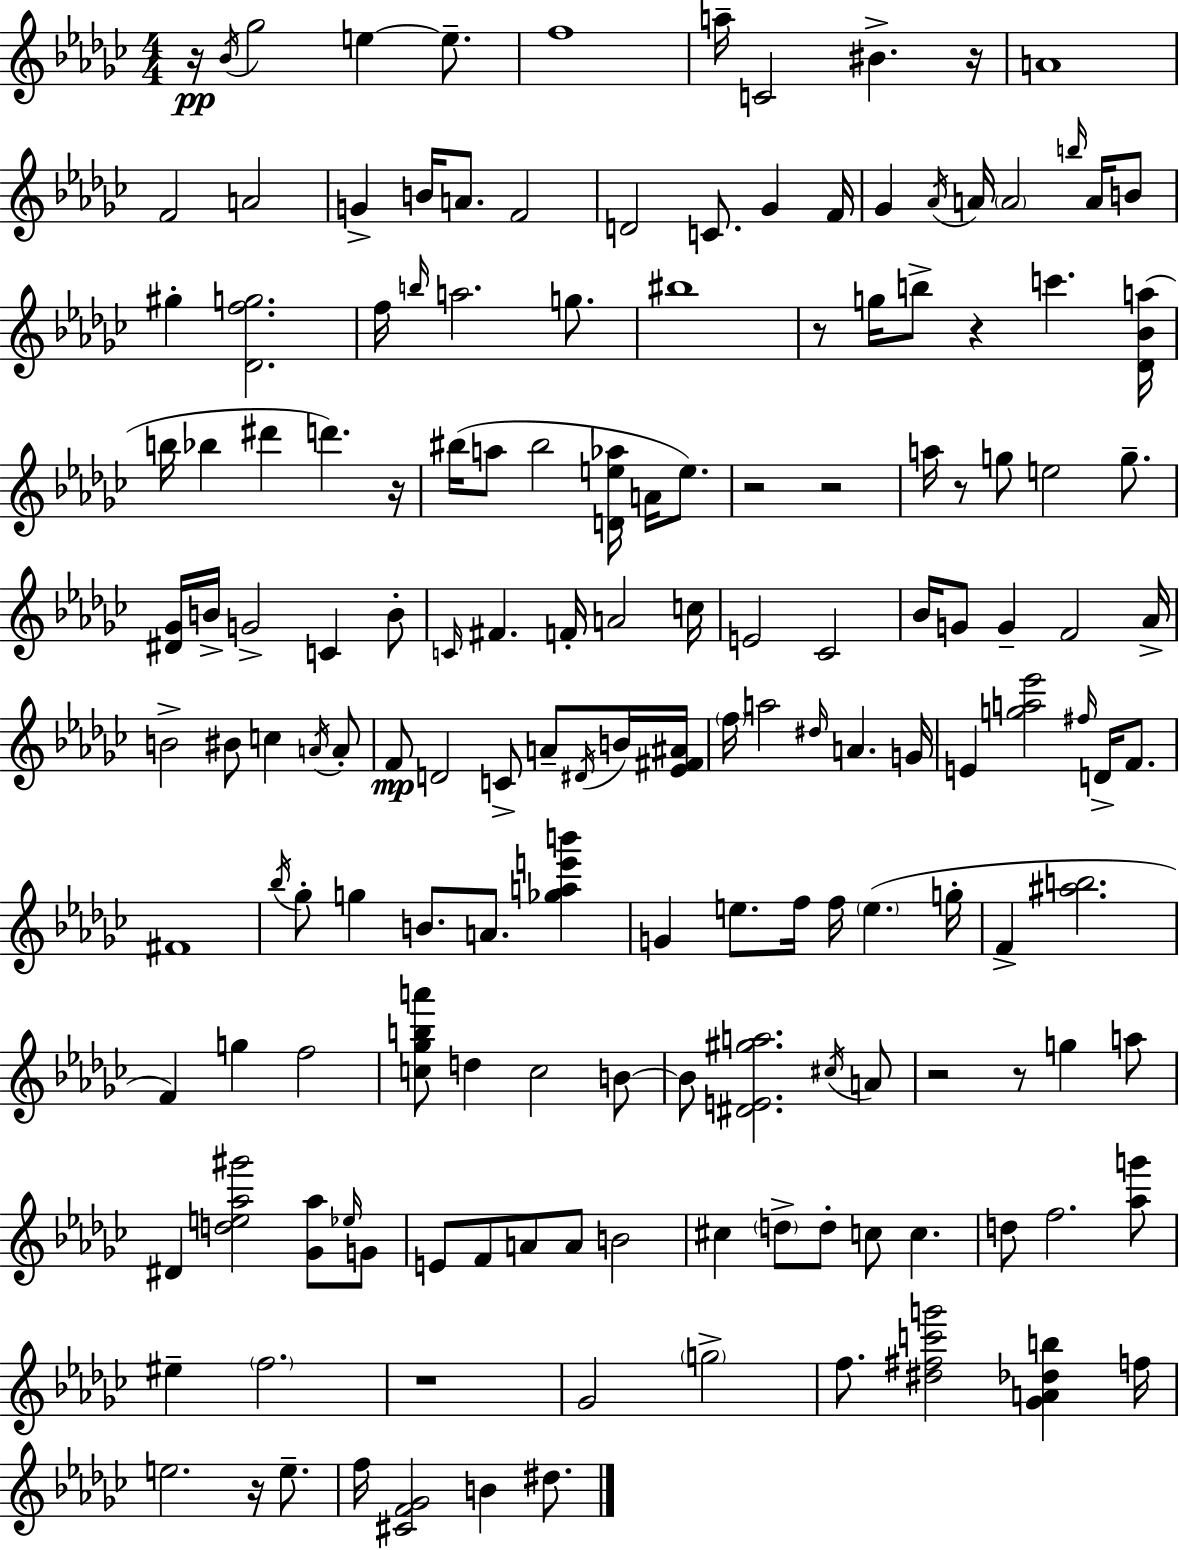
X:1
T:
M:4/4
L:1/8
K:Ebm
!pp!z/2 {/B/2} g4 =e2- !tenuto!=e3/2 | f8 | !tenuto!=a/2 =C4 !accent!^B3 z/2 | =A8 |
F4 =A4 | !accent!=G2 =B/2 =A3/2 F4 | =D4 =C3/2 G2 F/2 | G2 {/A/2} =A/2 =A4 {=b/2} =A/2 =B |
.^g2 [Df=g]6 | f/2 {=b/2} =a6 =g3/2 | ^b8 | z =g/2 !accent!=b z2 =c'3 ([D_B=a]/2 |
=b/2 _b2 ^d'2 =d'3) z/2 | (^b/2 =a ^b4 [=D=e_a]/2 =A/2 =e3/2) | z4 z4 | =a/2 z =g =e4 !tenuto!=g3/2 |
[^DG]/2 !accent!=B/2 !accent!=G4 =C2 .=B | {=C/2} ^F3 .=F/2 =A4 =c/2 | =E4 C4 | B/2 =G !tenuto!=G2 F4 !accent!A/2 |
!accent!=B4 ^B =c2 {/=A/2} .=A | !mp!F =D4 !accent!=C !tenuto!=A {/^D/2} =B/2 [E^F^A]/2 | f/2 =a4 {^d/2} =A3 =G/2 | =E2 [=g=a_e']4 {^f/2} !accent!=D/2 =F3/2 |
^F8 | {/b/2} .g =g2 =B3/2 =A3/2 [_g=a=e'=b']2 | =G2 =e3/2 f/2 f/2 (=e3 .=g/2 | !accent!F2 [^a=b]6 |
F2) =g2 f4 | [=cg=b=a'] =d2 =c4 =B- | =B [^D=E^g=a]6 {/^c/2} =A | z4 z =g2 =a |
^D2 [=d=ea^g']4 [_Ga] {_e/2} =G | =E F =A =A =B4 | ^c2 !accent!=d .=d =c =c3 | =d f6 [a=g'] |
!tenuto!^e2 f6 | z8 | G4 !accent!=g4 | f3/2 [^d^f=c'=g']4 [_G=A_d=b]2 =f/2 |
=e6 z/2 !tenuto!=e3/2 | f/2 [^CFG]4 =B2 ^d3/2 |]